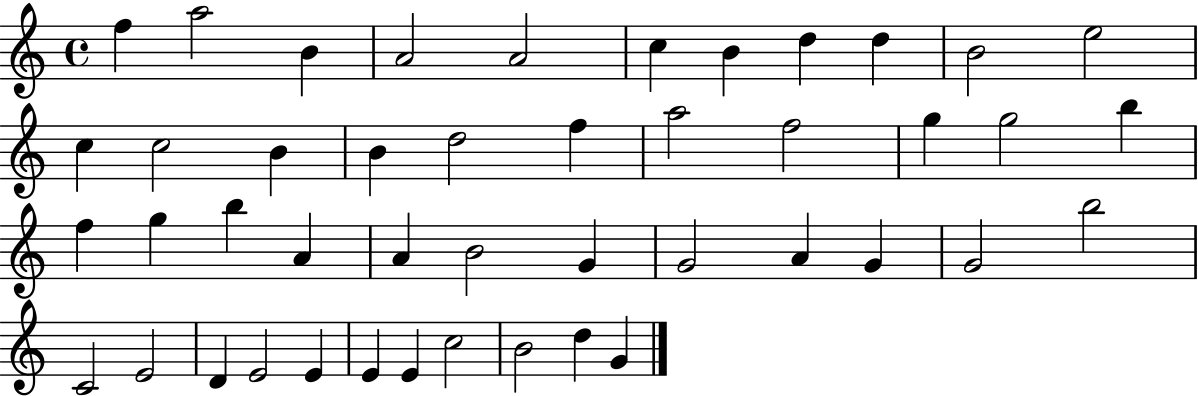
F5/q A5/h B4/q A4/h A4/h C5/q B4/q D5/q D5/q B4/h E5/h C5/q C5/h B4/q B4/q D5/h F5/q A5/h F5/h G5/q G5/h B5/q F5/q G5/q B5/q A4/q A4/q B4/h G4/q G4/h A4/q G4/q G4/h B5/h C4/h E4/h D4/q E4/h E4/q E4/q E4/q C5/h B4/h D5/q G4/q